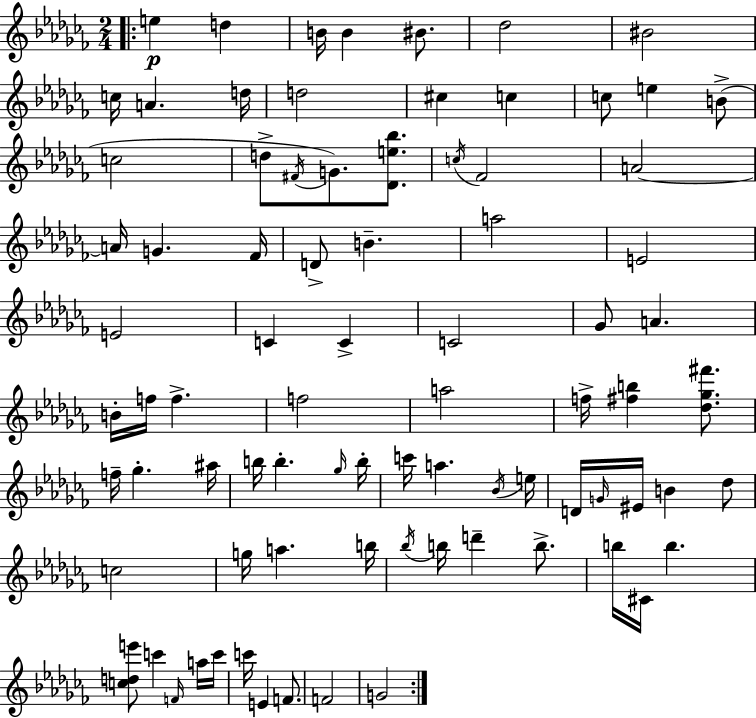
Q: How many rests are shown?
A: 0